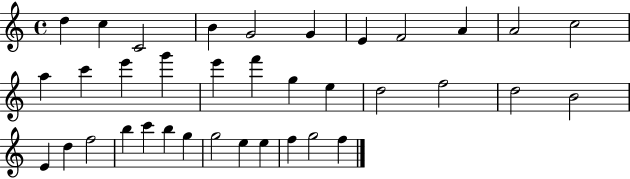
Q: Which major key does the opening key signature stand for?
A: C major